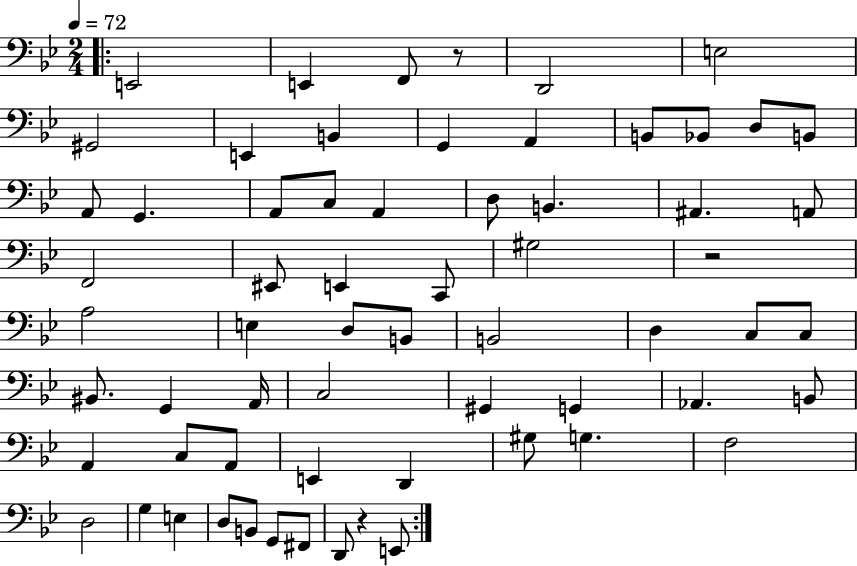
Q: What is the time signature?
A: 2/4